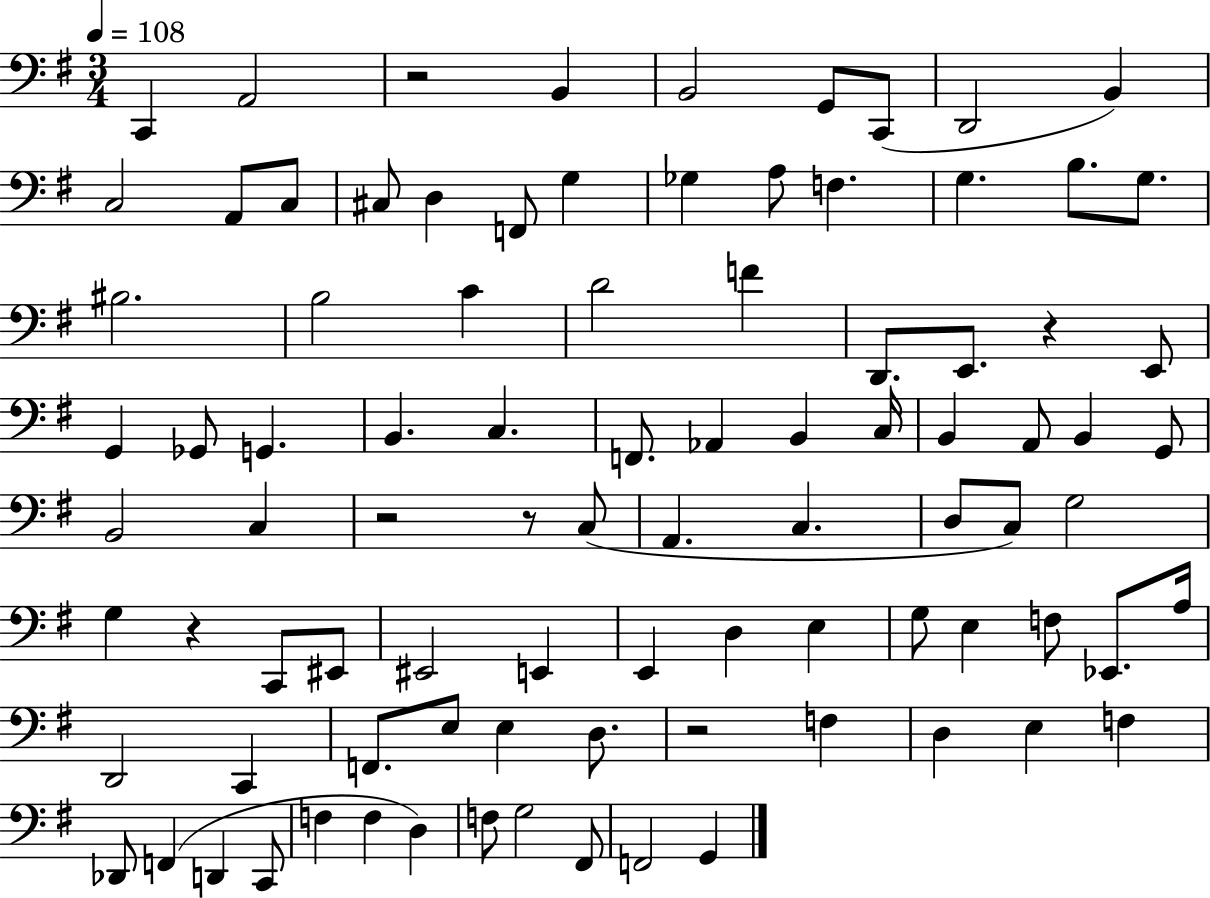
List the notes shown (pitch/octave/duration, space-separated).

C2/q A2/h R/h B2/q B2/h G2/e C2/e D2/h B2/q C3/h A2/e C3/e C#3/e D3/q F2/e G3/q Gb3/q A3/e F3/q. G3/q. B3/e. G3/e. B#3/h. B3/h C4/q D4/h F4/q D2/e. E2/e. R/q E2/e G2/q Gb2/e G2/q. B2/q. C3/q. F2/e. Ab2/q B2/q C3/s B2/q A2/e B2/q G2/e B2/h C3/q R/h R/e C3/e A2/q. C3/q. D3/e C3/e G3/h G3/q R/q C2/e E#2/e E#2/h E2/q E2/q D3/q E3/q G3/e E3/q F3/e Eb2/e. A3/s D2/h C2/q F2/e. E3/e E3/q D3/e. R/h F3/q D3/q E3/q F3/q Db2/e F2/q D2/q C2/e F3/q F3/q D3/q F3/e G3/h F#2/e F2/h G2/q